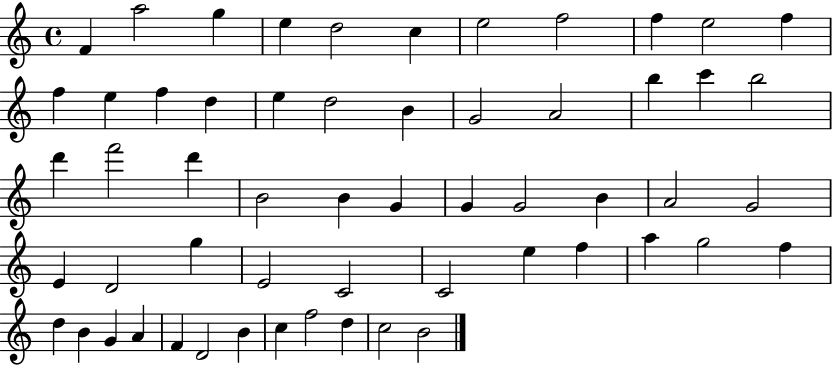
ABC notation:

X:1
T:
M:C
L:1/8
K:C
F2 a4 g2 | e2 d4 c2 | e4 f4 | f2 e4 f2 |
f2 e2 f2 d2 | e2 d4 B2 | G4 A4 | b2 c'2 b4 |
d'2 f'4 d'2 | B4 B2 G2 | G2 G4 B2 | A4 G4 |
E2 D4 g2 | E4 C4 | C4 e2 f2 | a2 g4 f2 |
d2 B2 G2 A2 | F2 D4 B2 | c2 f4 d2 | c4 B4 |]